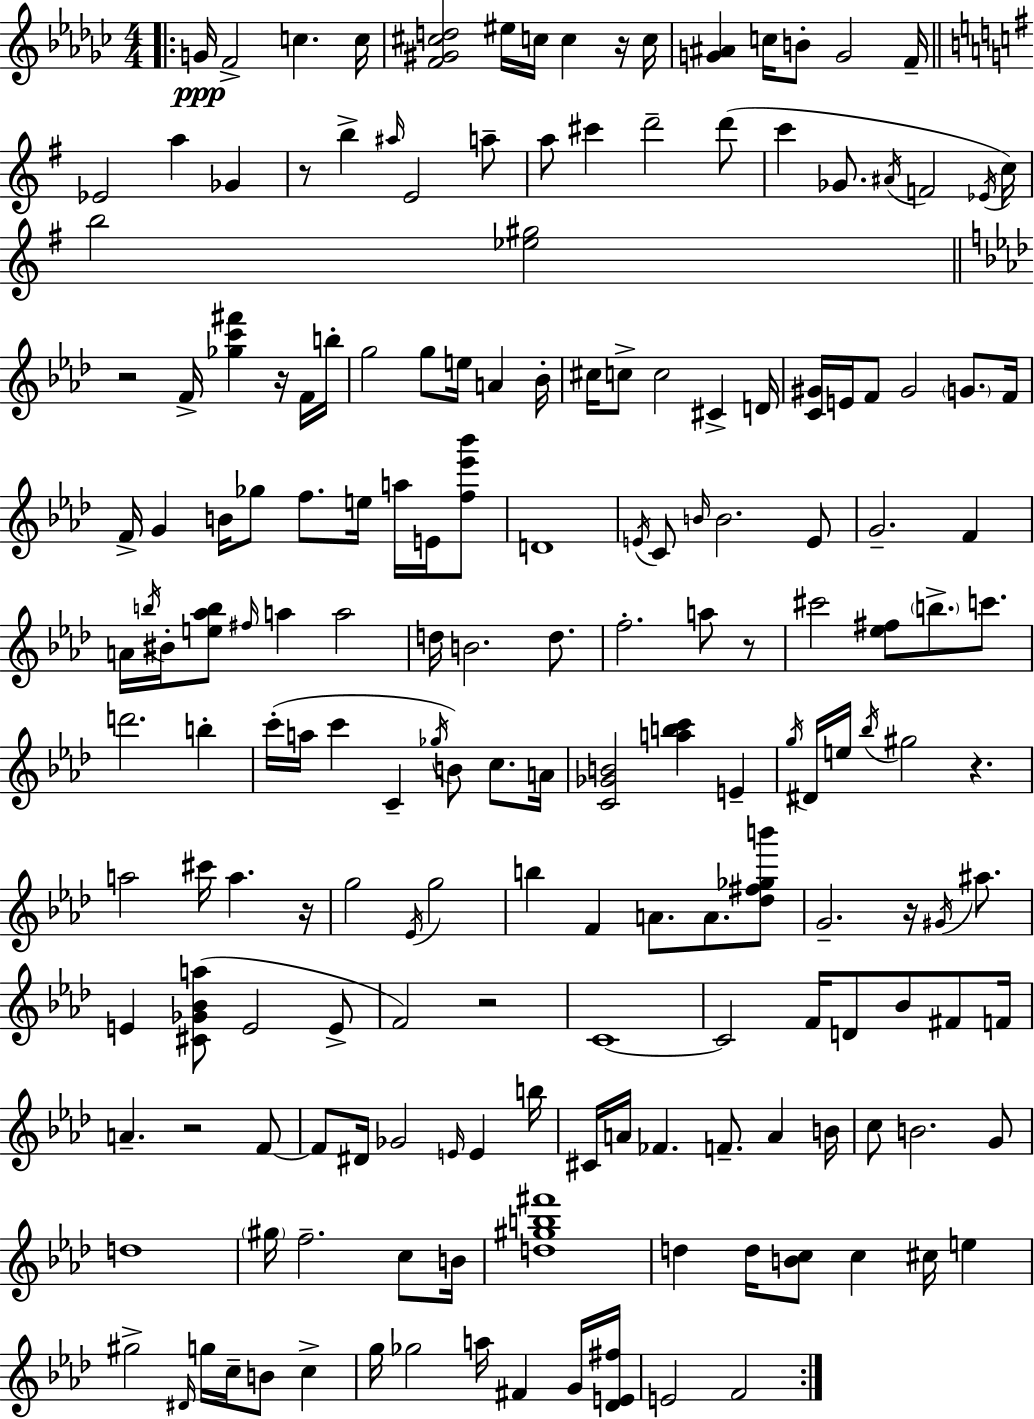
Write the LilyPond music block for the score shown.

{
  \clef treble
  \numericTimeSignature
  \time 4/4
  \key ees \minor
  \repeat volta 2 { \bar ".|:" g'16\ppp f'2-> c''4. c''16 | <f' gis' cis'' d''>2 eis''16 c''16 c''4 r16 c''16 | <g' ais'>4 c''16 b'8-. g'2 f'16-- | \bar "||" \break \key e \minor ees'2 a''4 ges'4 | r8 b''4-> \grace { ais''16 } e'2 a''8-- | a''8 cis'''4 d'''2-- d'''8( | c'''4 ges'8. \acciaccatura { ais'16 } f'2 \acciaccatura { ees'16 }) c''16 | \break b''2 <ees'' gis''>2 | \bar "||" \break \key aes \major r2 f'16-> <ges'' c''' fis'''>4 r16 f'16 b''16-. | g''2 g''8 e''16 a'4 bes'16-. | cis''16 c''8-> c''2 cis'4-> d'16 | <c' gis'>16 e'16 f'8 gis'2 \parenthesize g'8. f'16 | \break f'16-> g'4 b'16 ges''8 f''8. e''16 a''16 e'16 <f'' ees''' bes'''>8 | d'1 | \acciaccatura { e'16 } c'8 \grace { b'16 } b'2. e'8 | g'2.-- f'4 | \break a'16 \acciaccatura { b''16 } bis'16-. <e'' aes'' b''>8 \grace { fis''16 } a''4 a''2 | d''16 b'2. d''8. | f''2.-. a''8 r8 | cis'''2 <ees'' fis''>8 \parenthesize b''8.-> c'''8. | \break d'''2. b''4-. | c'''16-.( a''16 c'''4 c'4-- \acciaccatura { ges''16 } b'8) c''8. a'16 | <c' ges' b'>2 <a'' b'' c'''>4 e'4-- | \acciaccatura { g''16 } dis'16 e''16 \acciaccatura { bes''16 } gis''2 r4. | \break a''2 cis'''16 a''4. r16 | g''2 \acciaccatura { ees'16 } g''2 | b''4 f'4 a'8. a'8. <des'' fis'' ges'' b'''>8 | g'2.-- r16 \acciaccatura { gis'16 } ais''8. | \break e'4 <cis' ges' bes' a''>8( e'2 e'8-> | f'2) r2 | c'1~ | c'2 f'16 d'8 bes'8 fis'8 f'16 | \break a'4.-- r2 f'8~ | f'8 dis'16 ges'2 \grace { e'16 } e'4 b''16 | cis'16 a'16 fes'4. f'8.-- a'4 b'16 | c''8 b'2. g'8 | \break d''1 | \parenthesize gis''16 f''2.-- c''8 b'16 | <d'' gis'' b'' fis'''>1 | d''4 d''16 <b' c''>8 c''4 cis''16 e''4 | \break gis''2-> \grace { dis'16 } g''16 c''16-- b'8 c''4-> | g''16 ges''2 a''16 fis'4 g'16 <des' e' fis''>16 | e'2 f'2 | }
}